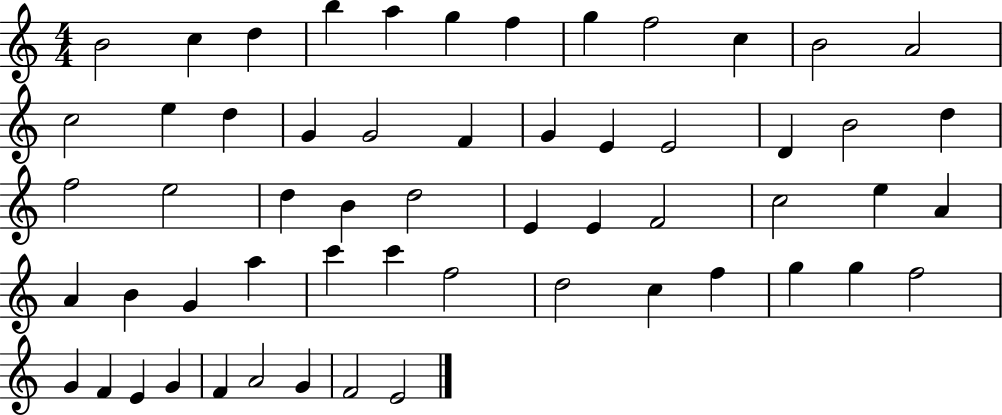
X:1
T:
M:4/4
L:1/8
K:C
B4 c2 d2 | b2 a2 g2 f2 | g2 f4 c2 | B4 A4 |
c4 e2 d2 | G2 G4 F2 | G2 E2 E4 | D2 B4 d2 |
f4 e4 | d2 B2 d4 | E2 E2 F4 | c4 e2 A2 |
A2 B2 G2 a2 | c'2 c'2 f4 | d4 c2 f2 | g2 g2 f4 |
G2 F2 E2 G2 | F2 A4 G2 | F4 E4 |]